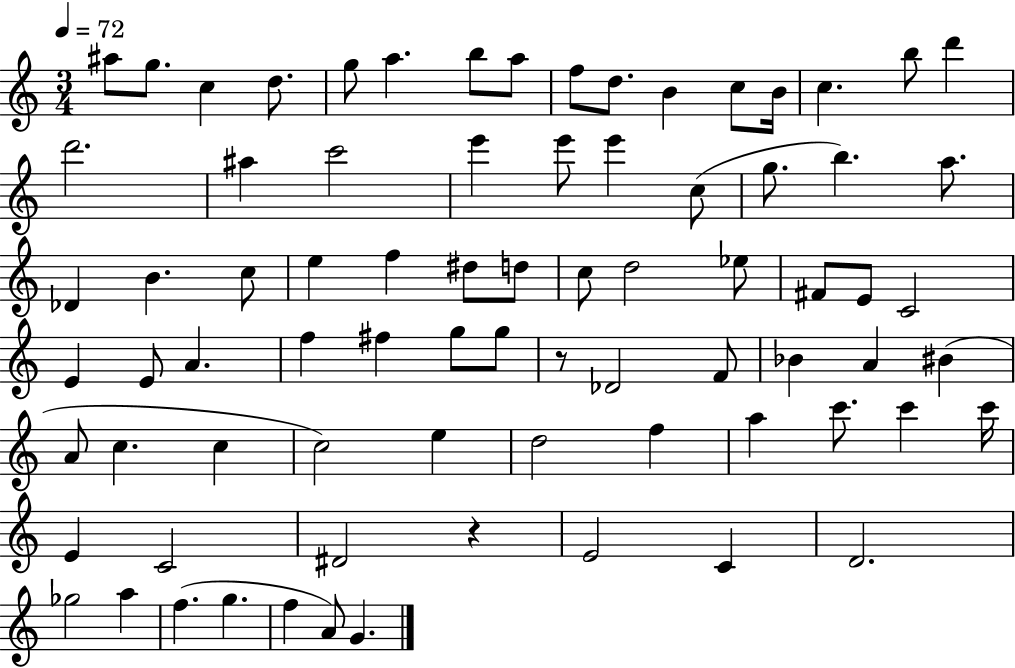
{
  \clef treble
  \numericTimeSignature
  \time 3/4
  \key c \major
  \tempo 4 = 72
  ais''8 g''8. c''4 d''8. | g''8 a''4. b''8 a''8 | f''8 d''8. b'4 c''8 b'16 | c''4. b''8 d'''4 | \break d'''2. | ais''4 c'''2 | e'''4 e'''8 e'''4 c''8( | g''8. b''4.) a''8. | \break des'4 b'4. c''8 | e''4 f''4 dis''8 d''8 | c''8 d''2 ees''8 | fis'8 e'8 c'2 | \break e'4 e'8 a'4. | f''4 fis''4 g''8 g''8 | r8 des'2 f'8 | bes'4 a'4 bis'4( | \break a'8 c''4. c''4 | c''2) e''4 | d''2 f''4 | a''4 c'''8. c'''4 c'''16 | \break e'4 c'2 | dis'2 r4 | e'2 c'4 | d'2. | \break ges''2 a''4 | f''4.( g''4. | f''4 a'8) g'4. | \bar "|."
}